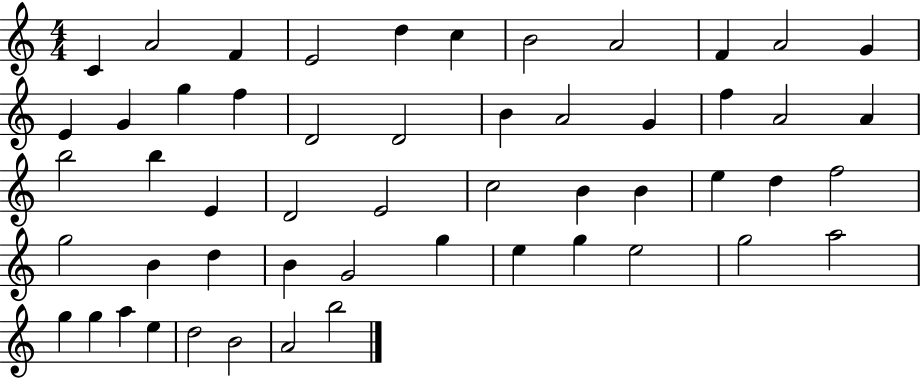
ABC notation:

X:1
T:
M:4/4
L:1/8
K:C
C2 A4 F2 | E4 d2 c2 | B4 A4 | F2 A4 G2 |
E2 G2 g2 f2 | D4 D4 | B2 A4 G2 | f2 A4 A2 |
b4 b2 E2 | D4 E4 | c4 B2 B2 | e2 d2 f4 |
g4 B2 d2 | B2 G4 g2 | e2 g2 e4 | g4 a4 |
g2 g2 a2 e2 | d4 B4 | A4 b4 |]